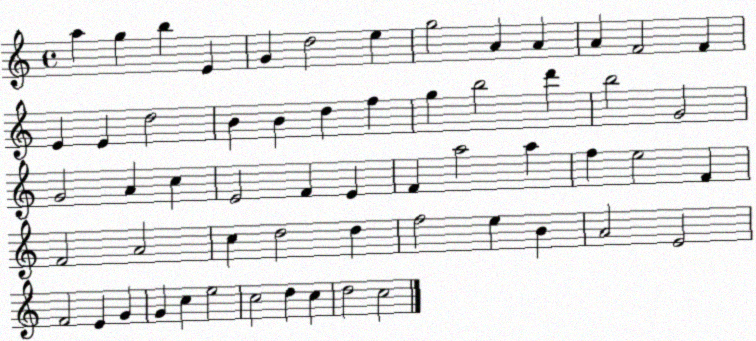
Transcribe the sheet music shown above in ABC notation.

X:1
T:
M:C
L:1/8
K:C
a2 g2 b2 E2 | G2 d4 e2 | g4 A2 A2 | A2 F4 F2 |
E2 E2 d4 | B2 B2 d2 f2 | g2 b4 d'2 | b4 G4 |
G4 A2 c2 | E4 F2 E2 | F2 a4 a2 | f2 e4 F2 |
F4 A4 | c2 d4 d2 | f4 e2 B2 | A4 E4 |
F4 E2 G2 | G2 c2 e4 | c4 d2 c2 | d4 c4 |]